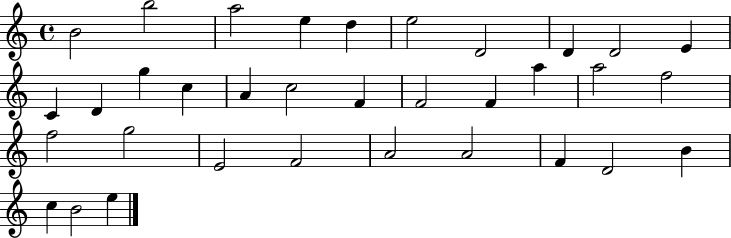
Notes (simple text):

B4/h B5/h A5/h E5/q D5/q E5/h D4/h D4/q D4/h E4/q C4/q D4/q G5/q C5/q A4/q C5/h F4/q F4/h F4/q A5/q A5/h F5/h F5/h G5/h E4/h F4/h A4/h A4/h F4/q D4/h B4/q C5/q B4/h E5/q